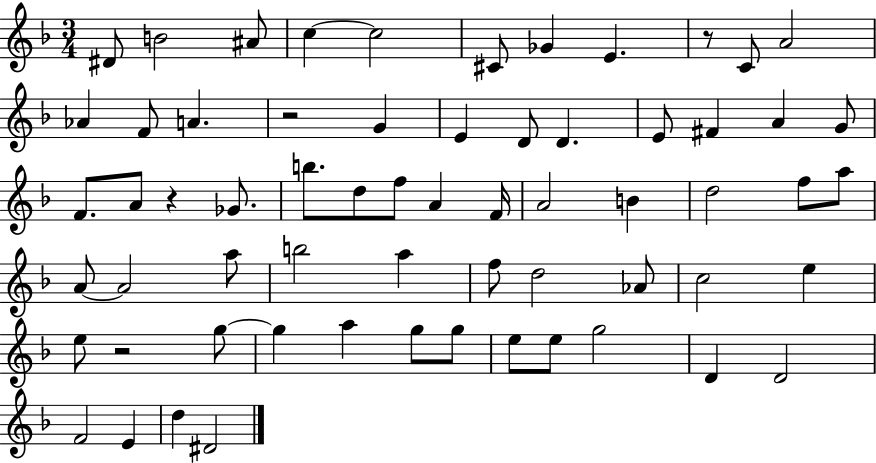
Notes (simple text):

D#4/e B4/h A#4/e C5/q C5/h C#4/e Gb4/q E4/q. R/e C4/e A4/h Ab4/q F4/e A4/q. R/h G4/q E4/q D4/e D4/q. E4/e F#4/q A4/q G4/e F4/e. A4/e R/q Gb4/e. B5/e. D5/e F5/e A4/q F4/s A4/h B4/q D5/h F5/e A5/e A4/e A4/h A5/e B5/h A5/q F5/e D5/h Ab4/e C5/h E5/q E5/e R/h G5/e G5/q A5/q G5/e G5/e E5/e E5/e G5/h D4/q D4/h F4/h E4/q D5/q D#4/h